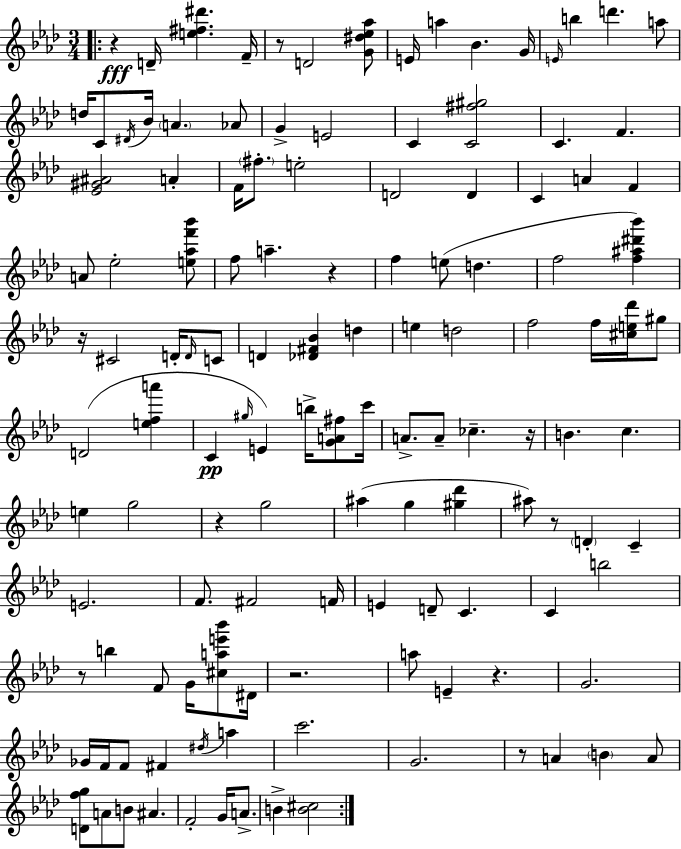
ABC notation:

X:1
T:
M:3/4
L:1/8
K:Fm
|: !fff!z2 !tenuto!=D/2 [=e^f^d']3 !tenuto!=F/2 | z =D4 [G^dea] | =E/2 =a2 B3 G/2 | {=E/2} =b2 =d'3 =a |
=d/2 C {/^D/2} B/2 =A3 _A | !accent!G2 =E4 | C2 [C^f^g]4 | C3 F3 |
[E^G^A]4 .=A2 | F/2 .^f3/2 .=e4 | =D4 =D2 | C2 =A2 F2 |
=A .e4 [=e_af'b'] | f !tenuto!=a3 z2 | f2 (=e =d3 | f4 [f^a^d'b']2) |
z/2 ^C4 .=D/2 {=D/2} =C | =D2 [_D^FB]2 =d2 | =e2 =d4 | f4 f/2 [^c=ed']/2 ^g |
(=D4 [=ef=a']2 | !pp!C2 {^g/2} =E2) !accent!=b/2 [=G=A^f] c'/2 | !accent!=A3/2 !tenuto!=A !tenuto!_c3 z/2 | =B3 c3 |
=e2 g4 | z2 g4 | (^a2 g2 [^gd']2 | ^a) z .=D2 !tenuto!C2 |
=E6 | F3/2 ^F4 =F/2 | =E2 !tenuto!=D C3 | C2 =b4 |
z =b2 F G/2 [^c=a=e'_b'] ^D/2 | z6 | =a !tenuto!=E2 z3 | G6 |
_G/2 F/2 F ^F2 {/^d/2} =a2 | c'6 | G6 | z =A2 =B2 =A |
[=Dfg] =A =B ^A3 | .F4 G/2 !accent!=A3/2 | !accent!=B2 [=B^c]4 :|